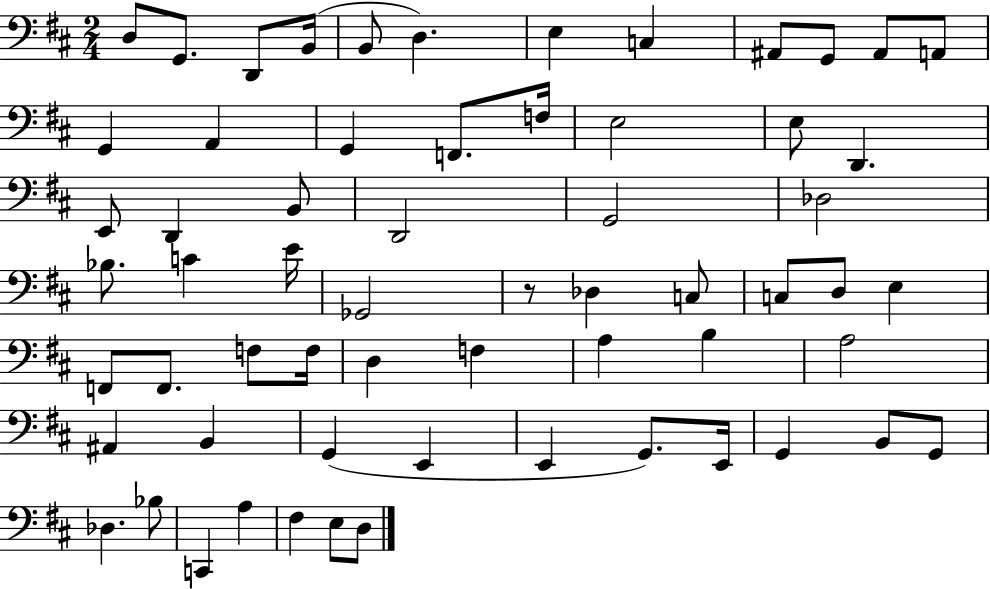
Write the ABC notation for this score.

X:1
T:
M:2/4
L:1/8
K:D clef=bass
D, G,,3/2 D,, (B,,/2 | B,, D,3) | E,2 =C,2 | ^A,, G,, ^A,, =A,, |
G,,2 A,,2 | G,,2 =F,,3/2 =F,/2 | E,4 | E, D,,3 |
E,, D,,2 B,, | D,,4 | G,,4 | _D,4 |
_B,3/2 =C2 E/2 | _G,,4 | z _D,2 =C, | =C, D, E,2 |
=F,, =F,,3/2 =F, =F,/2 | D,2 =F,2 | A,2 B,2 | A,4 |
^A,,2 B,,2 | (G,,2 E,,2 | E,,2 G,,3/2) E,,/2 | G,,2 B,, G,, |
_D,3 _B, | =C,,2 A,2 | F,2 E, D, |]